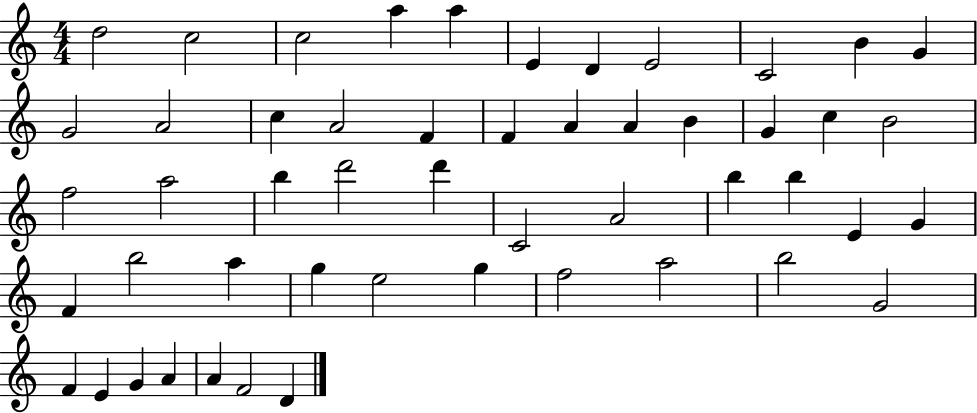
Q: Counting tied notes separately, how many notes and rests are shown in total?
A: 51